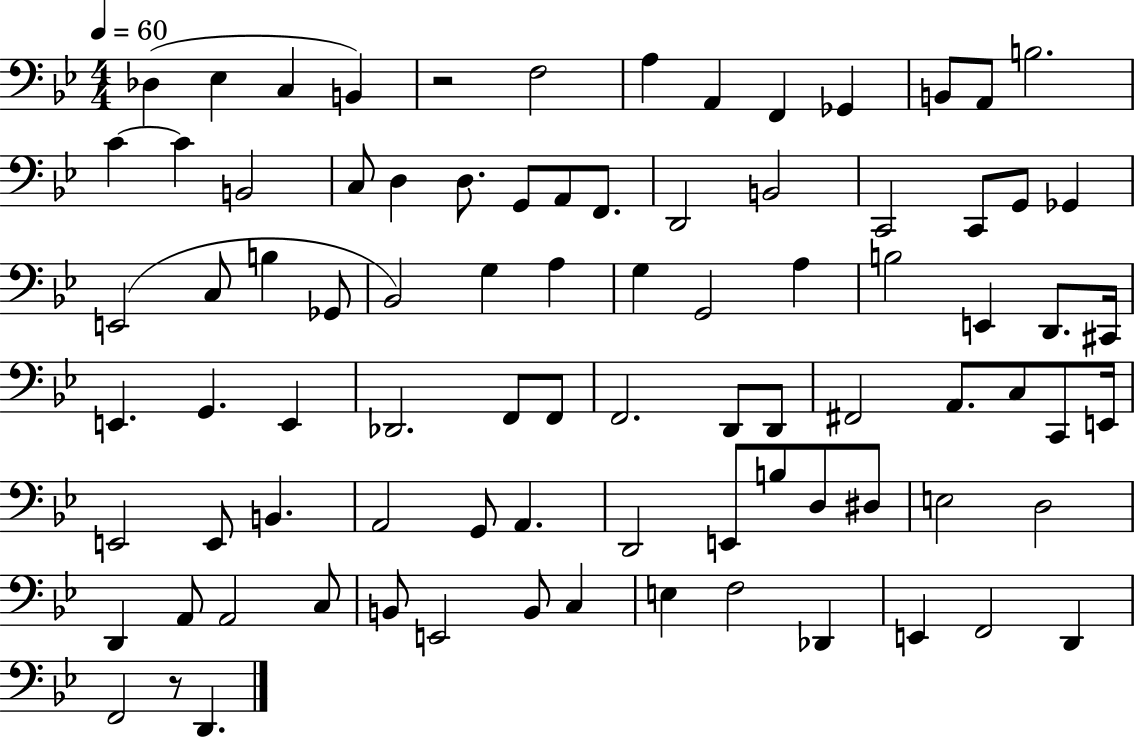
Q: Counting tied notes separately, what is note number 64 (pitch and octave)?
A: B3